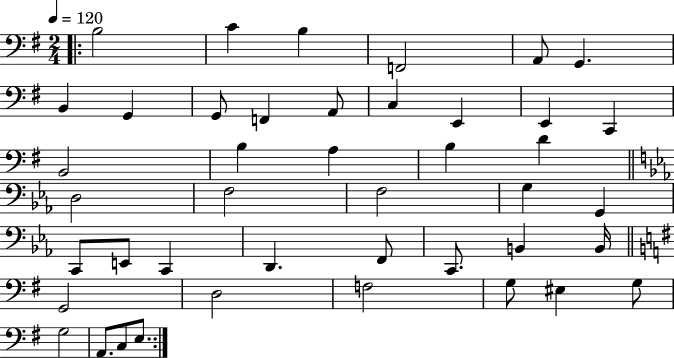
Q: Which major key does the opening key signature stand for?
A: G major